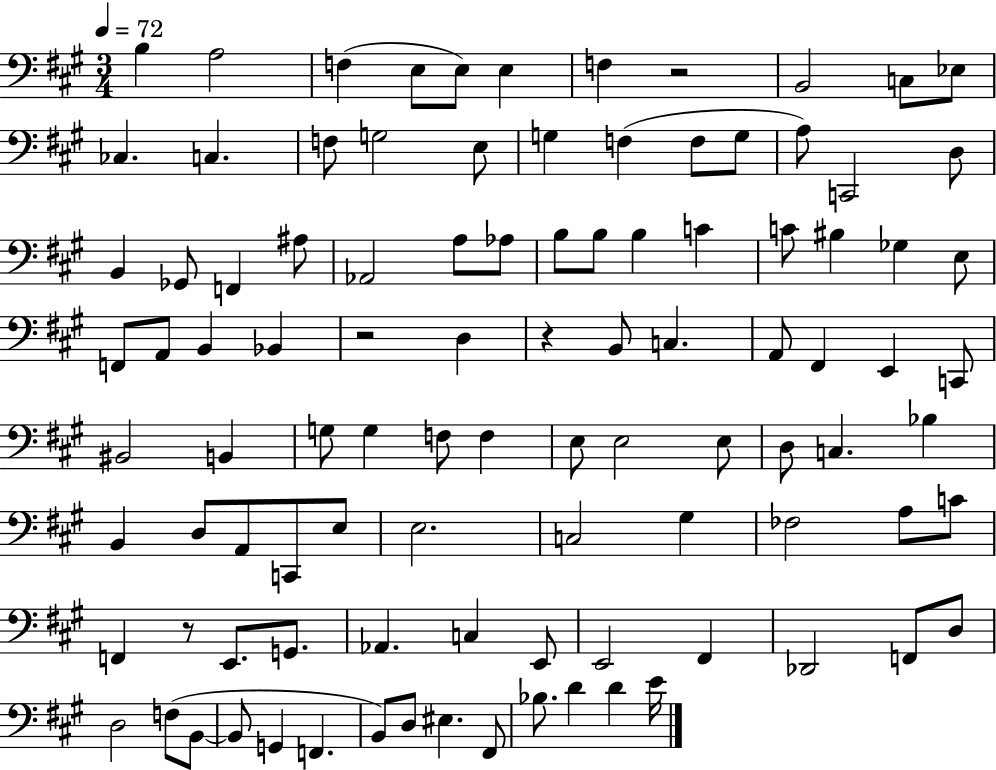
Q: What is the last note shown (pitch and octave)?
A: E4